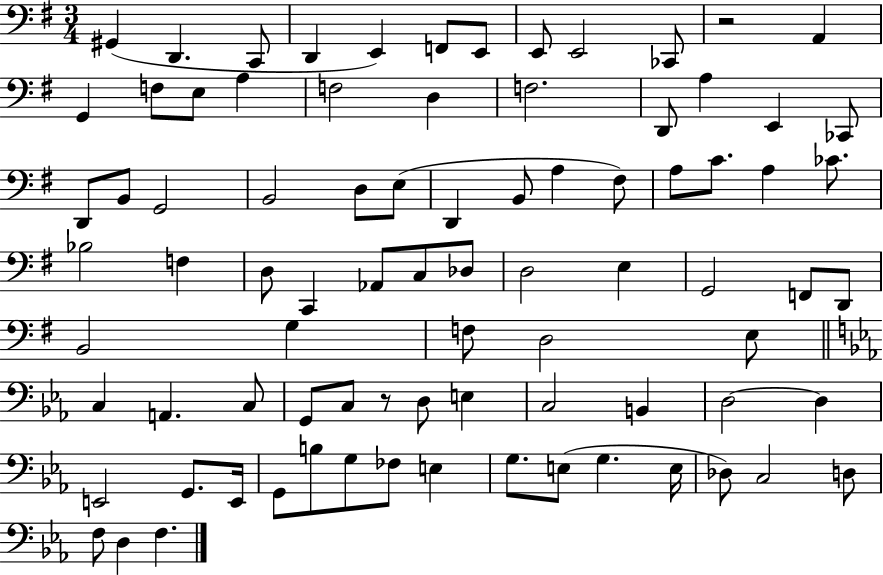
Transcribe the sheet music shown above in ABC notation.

X:1
T:
M:3/4
L:1/8
K:G clef=bass
(^G,,2 D,,3 C,, | D,,2 E,,2) =F,, E,, | E,, E,,4 _C,, | z4 A,,2 |
G,,2 =F, E, A,2 | =F,4 D,2 | =F,6 | D,, A,2 E,,2 _C,, |
D,, B,, G,,4 | B,,4 D, (E, | D,,2 B,, A,2 F,) | A, C3/2 A,2 _C3/2 |
_B,4 =F,2 | D, C,,2 _A,, C, _D, | D,4 E,2 | G,,4 =F,, D,, |
B,,4 G,2 | =F, D,4 E, ||
K:Cm clef=bass
C,2 =A,,3 C, | G,, C, z D, =E,2 | C,4 =B,,2 | D,4- D,2 |
=E,,4 G,,3/2 =E,,/2 | G,, =B, G, _F, =E,2 | G,3/2 (=E, G,3 =E,/2 | _D,) C,4 =D, |
F, D,2 F,3 |]